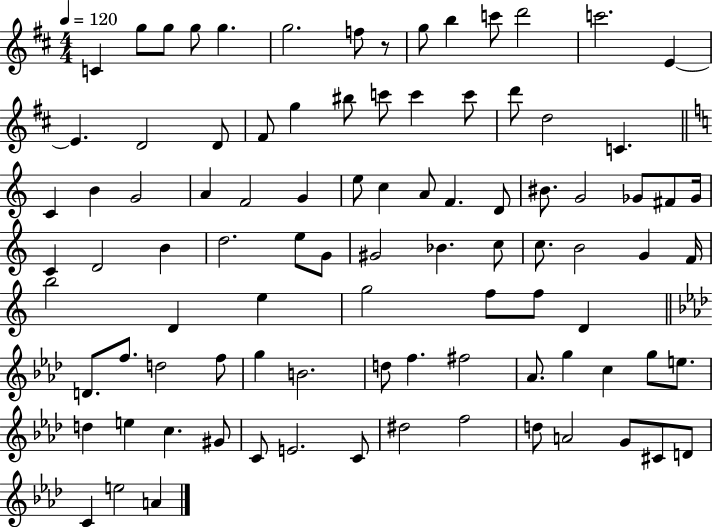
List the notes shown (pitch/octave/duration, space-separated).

C4/q G5/e G5/e G5/e G5/q. G5/h. F5/e R/e G5/e B5/q C6/e D6/h C6/h. E4/q E4/q. D4/h D4/e F#4/e G5/q B#5/e C6/e C6/q C6/e D6/e D5/h C4/q. C4/q B4/q G4/h A4/q F4/h G4/q E5/e C5/q A4/e F4/q. D4/e B#4/e. G4/h Gb4/e F#4/e Gb4/s C4/q D4/h B4/q D5/h. E5/e G4/e G#4/h Bb4/q. C5/e C5/e. B4/h G4/q F4/s B5/h D4/q E5/q G5/h F5/e F5/e D4/q D4/e. F5/e. D5/h F5/e G5/q B4/h. D5/e F5/q. F#5/h Ab4/e. G5/q C5/q G5/e E5/e. D5/q E5/q C5/q. G#4/e C4/e E4/h. C4/e D#5/h F5/h D5/e A4/h G4/e C#4/e D4/e C4/q E5/h A4/q